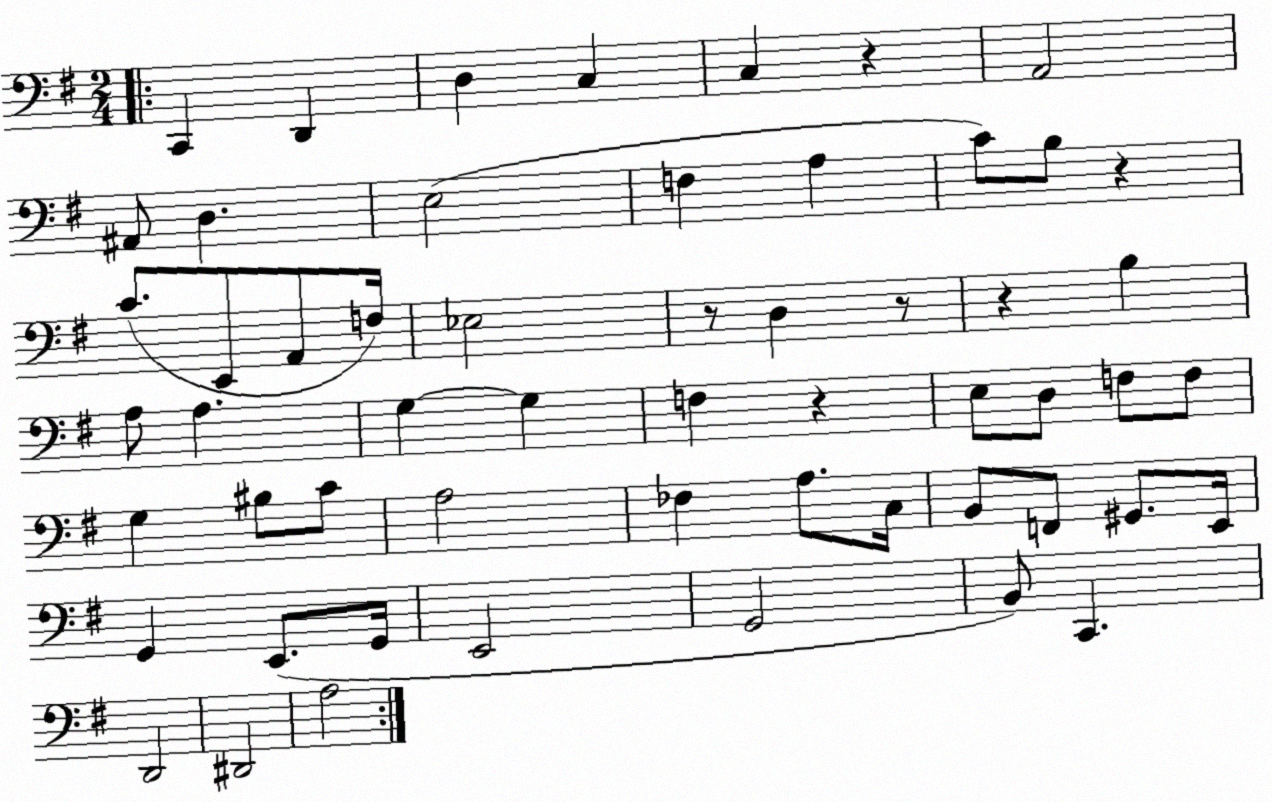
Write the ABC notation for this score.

X:1
T:
M:2/4
L:1/8
K:G clef=bass
|: C,,2 D,,2 | D,2 C,2 | C,2 z2 | A,,4 |
^A,, D,3 | (E,4 | =F,2 A,2 | C) B, z2 |
(C3/2 E,, A,, =F,/2) | _E,4 | z D,2 z | z2 B,2 |
A, A,3 | G,2- G,2 | =F,2 z2 | E, D, =F, =F, |
G,2 ^B, C | A,4 | _F,2 A,3/2 C,/2 | B,, =F,, ^G,,3/2 E,,/2 |
G,,2 (E,,3/2 G,,/2 | E,,4 | G,,4 | B,,) C,,3 |
D,,4 | ^D,,4 | A,4 :|